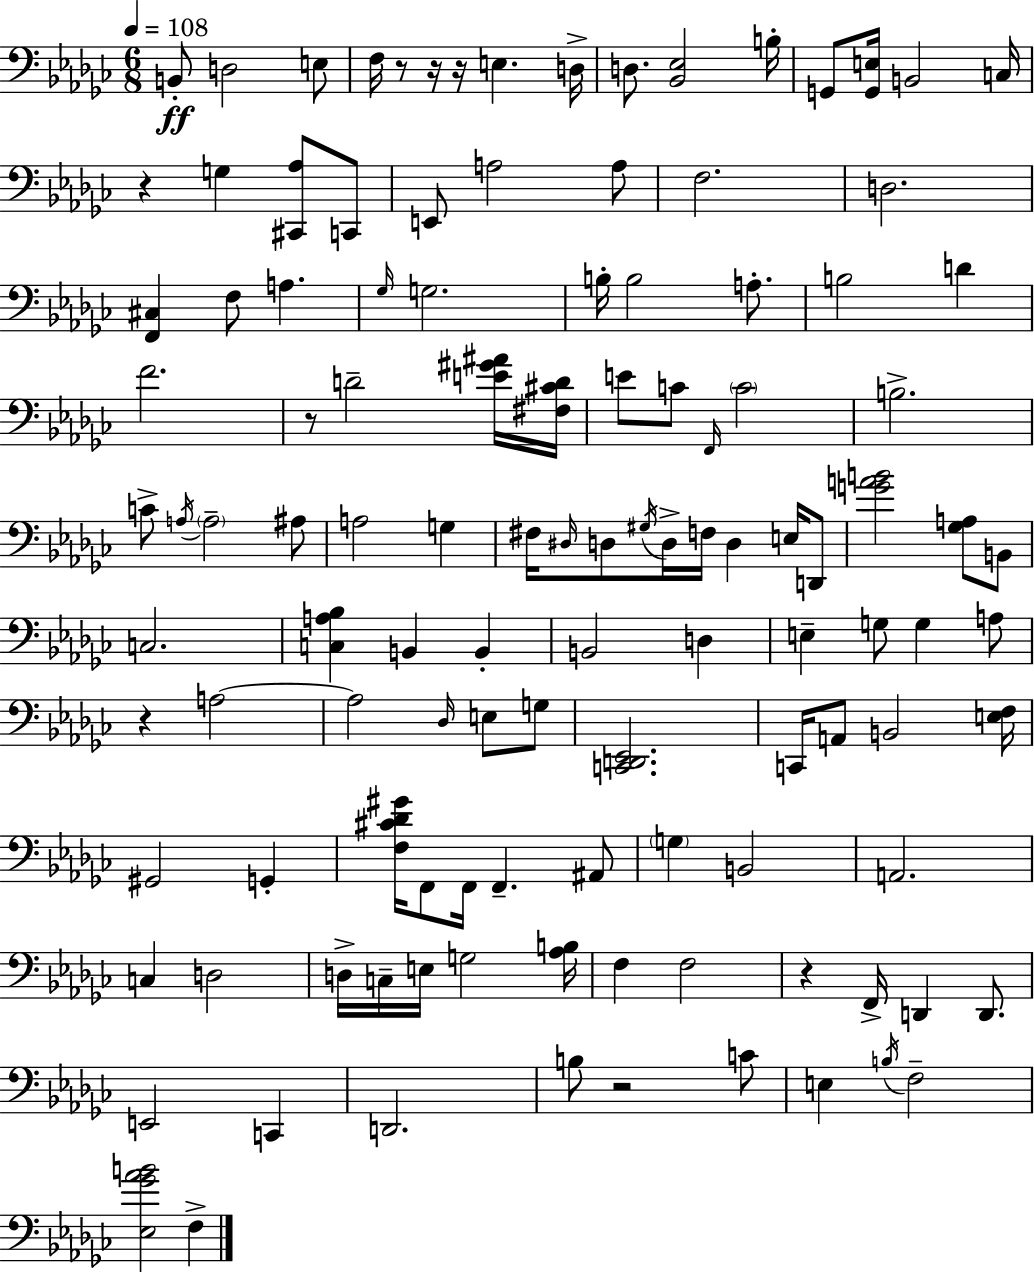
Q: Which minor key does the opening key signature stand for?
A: Eb minor